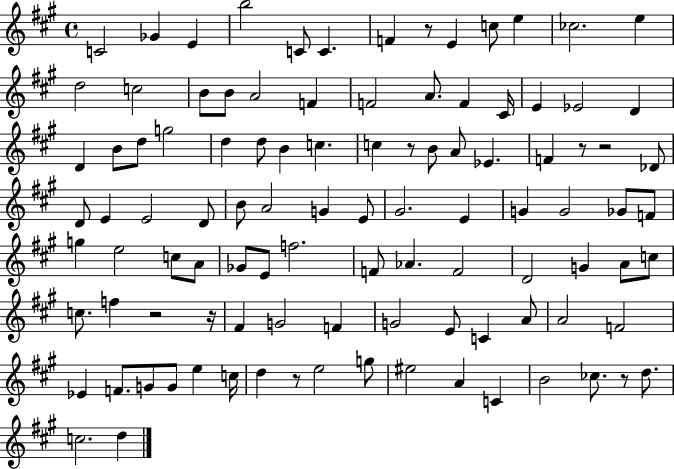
C4/h Gb4/q E4/q B5/h C4/e C4/q. F4/q R/e E4/q C5/e E5/q Cb5/h. E5/q D5/h C5/h B4/e B4/e A4/h F4/q F4/h A4/e. F4/q C#4/s E4/q Eb4/h D4/q D4/q B4/e D5/e G5/h D5/q D5/e B4/q C5/q. C5/q R/e B4/e A4/e Eb4/q. F4/q R/e R/h Db4/e D4/e E4/q E4/h D4/e B4/e A4/h G4/q E4/e G#4/h. E4/q G4/q G4/h Gb4/e F4/e G5/q E5/h C5/e A4/e Gb4/e E4/e F5/h. F4/e Ab4/q. F4/h D4/h G4/q A4/e C5/e C5/e. F5/q R/h R/s F#4/q G4/h F4/q G4/h E4/e C4/q A4/e A4/h F4/h Eb4/q F4/e. G4/e G4/e E5/q C5/s D5/q R/e E5/h G5/e E#5/h A4/q C4/q B4/h Cb5/e. R/e D5/e. C5/h. D5/q